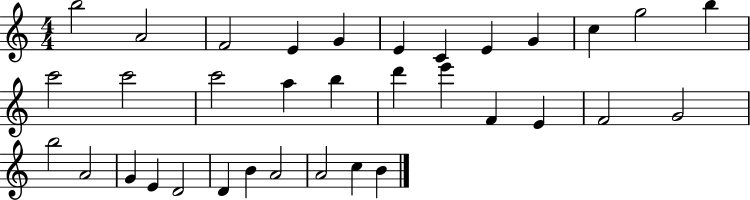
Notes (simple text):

B5/h A4/h F4/h E4/q G4/q E4/q C4/q E4/q G4/q C5/q G5/h B5/q C6/h C6/h C6/h A5/q B5/q D6/q E6/q F4/q E4/q F4/h G4/h B5/h A4/h G4/q E4/q D4/h D4/q B4/q A4/h A4/h C5/q B4/q